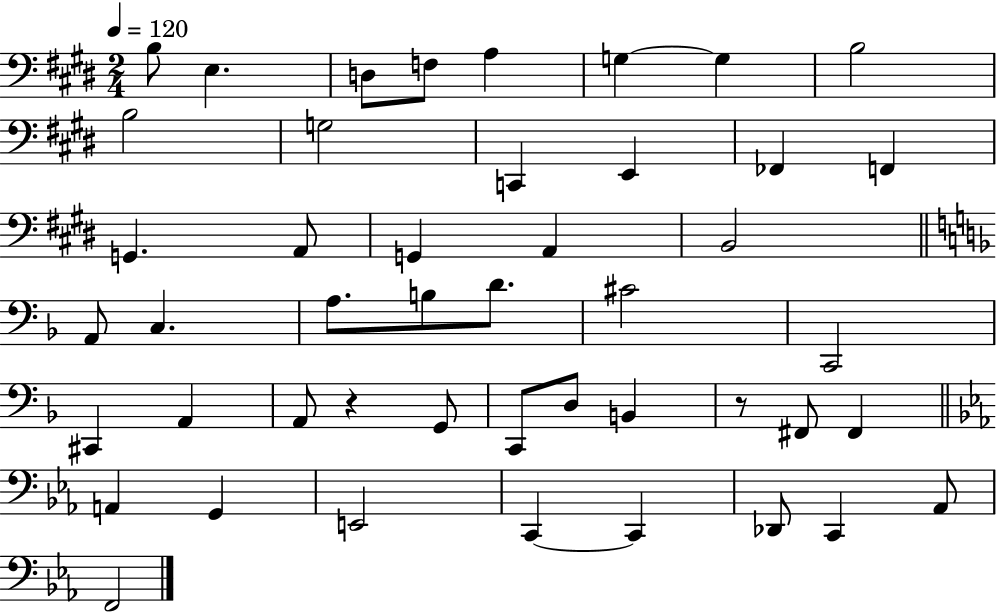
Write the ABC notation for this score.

X:1
T:
M:2/4
L:1/8
Q:1/4=120
K:E clef=bass
B, E,3 | =D, =F, A,2 | =G,2- =G,2 | B,4 |
B,4 | =G,4 | =C,,2 E,,2 | _F,,2 =F,,2 |
=G,,3 A,, | =G,,2 A,,2 | B,,4 ||
K:Dm clef=bass
A,, C,3 | A,3/2 =B, D3/2 | ^C4 | C,,4 |
^C,,2 A,,2 | A,, z2 G,, | C,, D, =B,,2 | z ^F,, ^F,,2 ||
K:Cm clef=bass
=A,,2 G,,2 | =E,,4 | C,,2- C,,2 | _D,, C,,2 A,, |
F,,4 |]